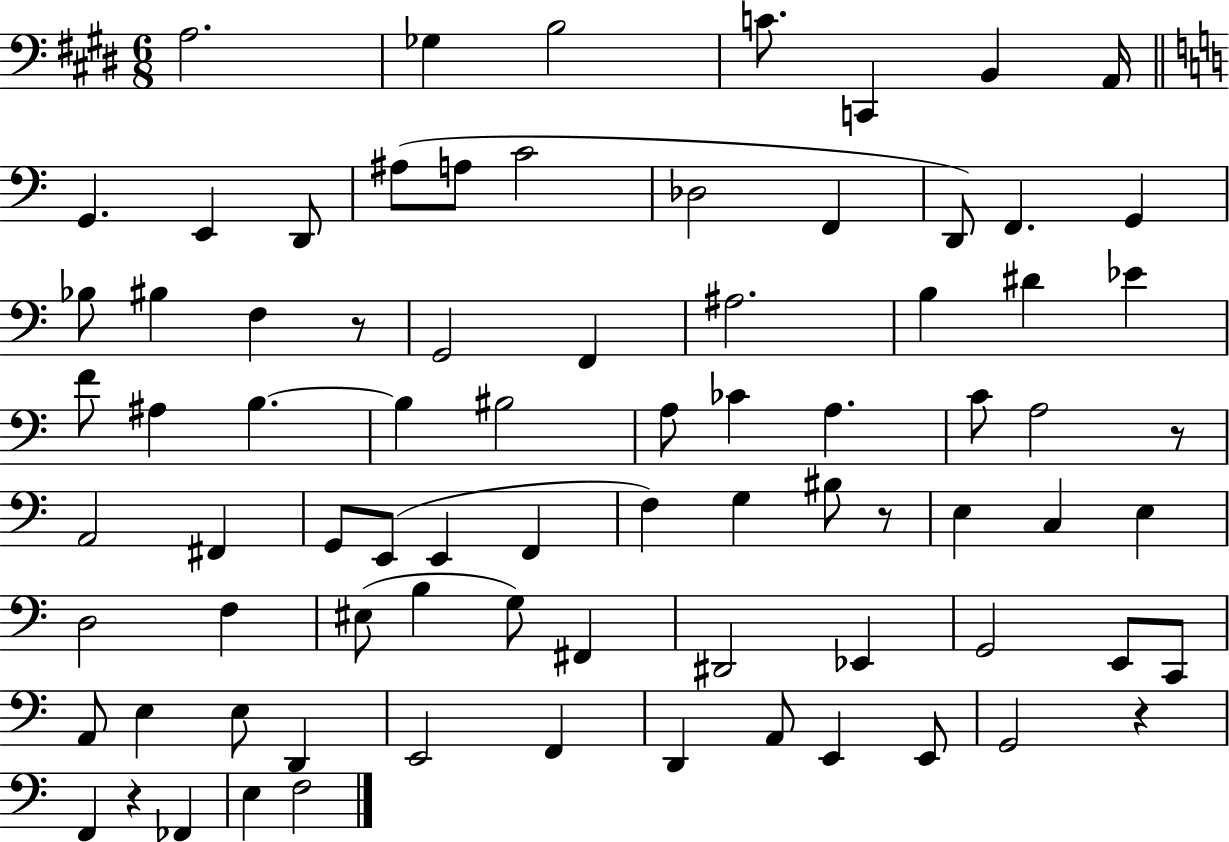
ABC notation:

X:1
T:
M:6/8
L:1/8
K:E clef=bass
A,6 | _G,2 B,4 | =C3/2 =C,,2 B,,2 A,,/2 ||
K:Am clef=bass
G,,3 E,,2 D,, | (^A, =A, C4 | _D,4 F,,2 | D,,) F,,3 G,,2 |
_B, ^B,2 F,2 z | G,,4 F,,2 | ^A,6 | B,2 ^D2 _E2 |
F ^A,2 B,3- | B,2 ^B,4 | A, _C2 A,3 | C A,4 z |
A,,4 ^F,,2 | G,, (E,, E,,2 F,,2 | F,2) G,2 ^B, z | E,2 C,2 E,2 |
D,4 F,2 | (^E, B,2 G,) ^F,,2 | ^D,,4 _E,,2 | G,,4 E,, C,, |
A,, E,2 E, D,,2 | E,,4 F,,2 | D,,2 A,, E,,2 E,, | G,,4 z2 |
F,,2 z2 _F,,2 | E,2 F,4 |]